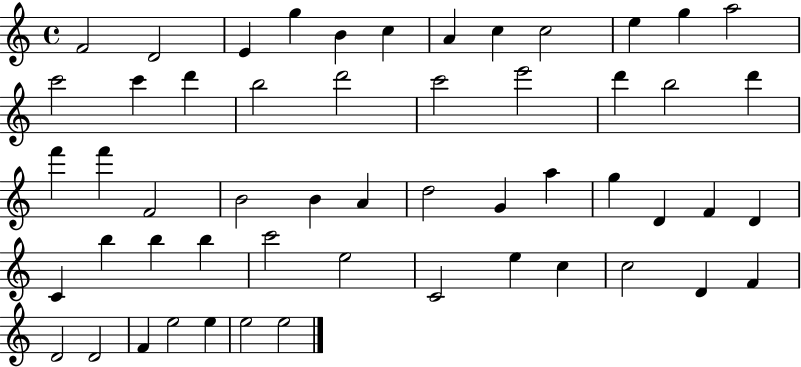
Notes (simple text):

F4/h D4/h E4/q G5/q B4/q C5/q A4/q C5/q C5/h E5/q G5/q A5/h C6/h C6/q D6/q B5/h D6/h C6/h E6/h D6/q B5/h D6/q F6/q F6/q F4/h B4/h B4/q A4/q D5/h G4/q A5/q G5/q D4/q F4/q D4/q C4/q B5/q B5/q B5/q C6/h E5/h C4/h E5/q C5/q C5/h D4/q F4/q D4/h D4/h F4/q E5/h E5/q E5/h E5/h